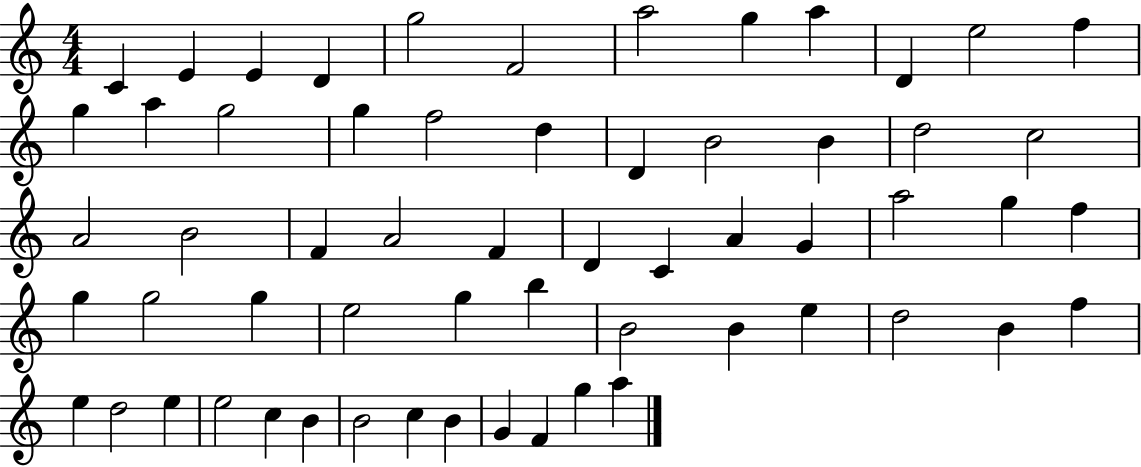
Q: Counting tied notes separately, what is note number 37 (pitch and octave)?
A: G5